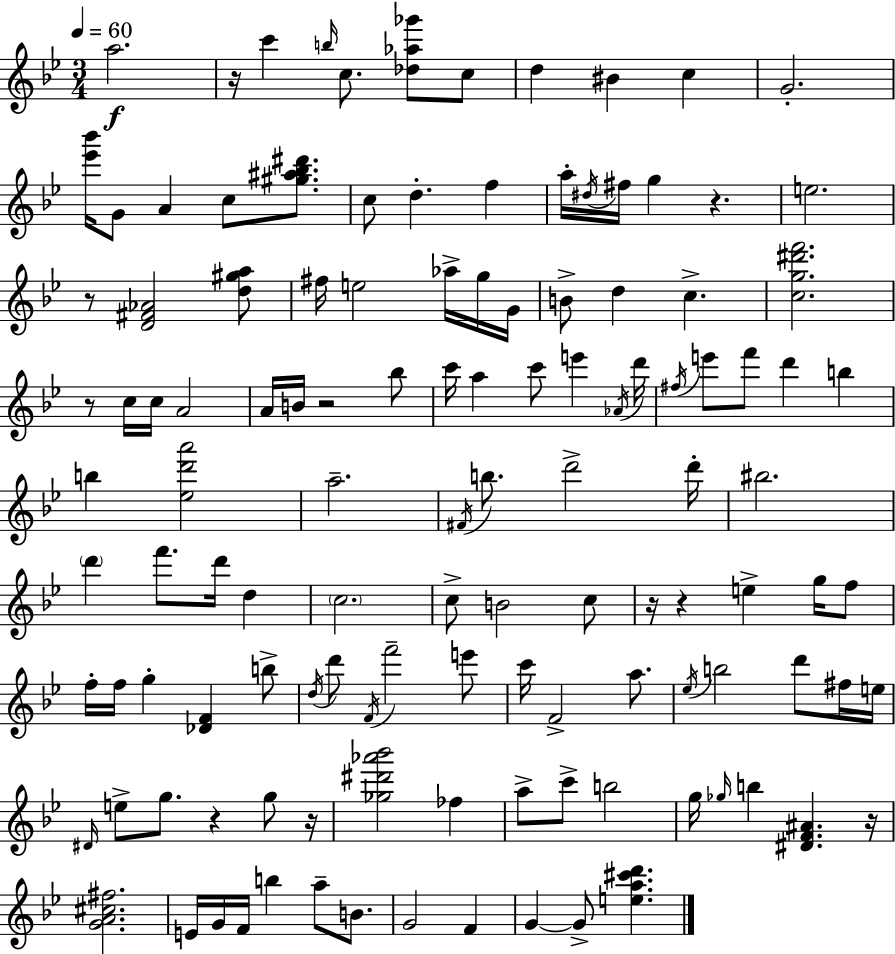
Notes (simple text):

A5/h. R/s C6/q {B5/s} C5/e. [Db5,Ab5,Gb6]/e C5/e D5/q B#4/q C5/q G4/h. [Eb6,Bb6]/s G4/e A4/q C5/e [G#5,A#5,Bb5,D#6]/e. C5/e D5/q. F5/q A5/s {D#5/s} F#5/s G5/q R/q. E5/h. R/e [D4,F#4,Ab4]/h [D5,G#5,A5]/e F#5/s E5/h Ab5/s G5/s G4/s B4/e D5/q C5/q. [C5,G5,D#6,F6]/h. R/e C5/s C5/s A4/h A4/s B4/s R/h Bb5/e C6/s A5/q C6/e E6/q {Ab4/s} D6/s {F#5/s} E6/e F6/e D6/q B5/q B5/q [Eb5,D6,A6]/h A5/h. {F#4/s} B5/e. D6/h D6/s B#5/h. D6/q F6/e. D6/s D5/q C5/h. C5/e B4/h C5/e R/s R/q E5/q G5/s F5/e F5/s F5/s G5/q [Db4,F4]/q B5/e {D5/s} D6/e {F4/s} F6/h E6/e C6/s F4/h A5/e. {Eb5/s} B5/h D6/e F#5/s E5/s {D#4/s} E5/e G5/e. R/q G5/e R/s [Gb5,D#6,Ab6,Bb6]/h Fb5/q A5/e C6/e B5/h G5/s {Gb5/s} B5/q [D#4,F4,A#4]/q. R/s [G4,A4,C#5,F#5]/h. E4/s G4/s F4/s B5/q A5/e B4/e. G4/h F4/q G4/q G4/e [E5,A5,C#6,D6]/q.